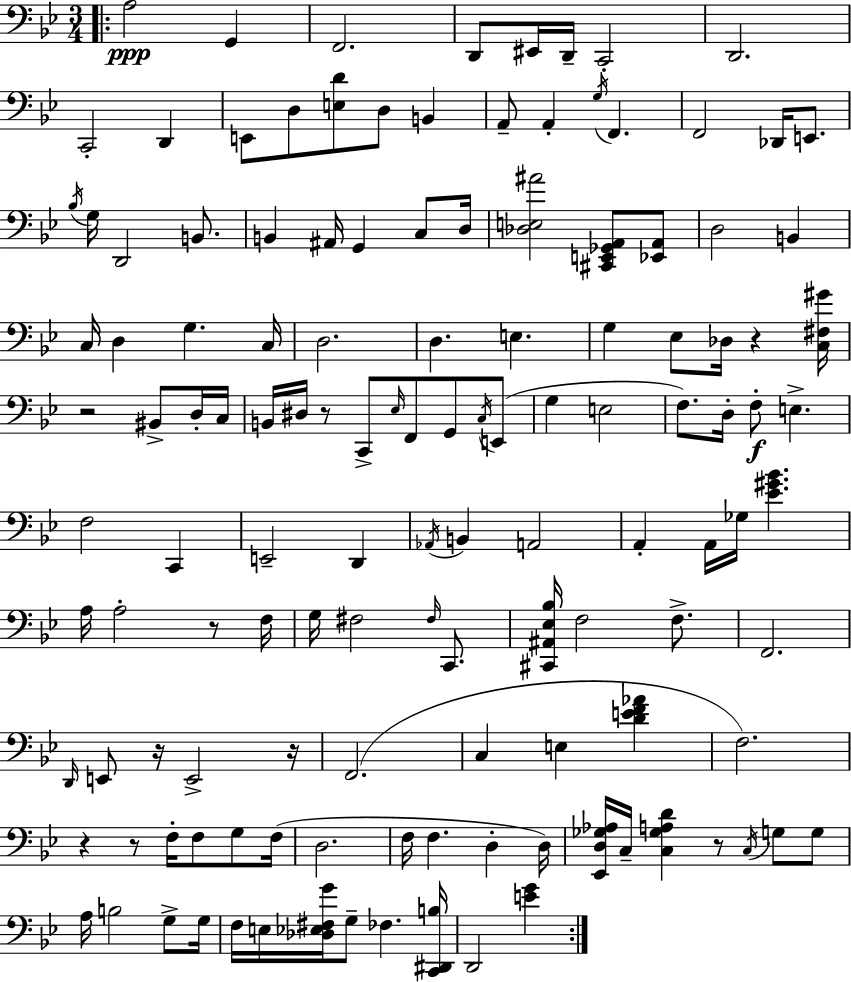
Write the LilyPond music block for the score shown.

{
  \clef bass
  \numericTimeSignature
  \time 3/4
  \key g \minor
  \repeat volta 2 { \bar ".|:" a2\ppp g,4 | f,2. | d,8 eis,16 d,16-- c,2-. | d,2. | \break c,2-. d,4 | e,8 d8 <e d'>8 d8 b,4 | a,8-- a,4-. \acciaccatura { g16 } f,4. | f,2 des,16 e,8. | \break \acciaccatura { bes16 } g16 d,2 b,8. | b,4 ais,16 g,4 c8 d16 | <des e ais'>2 <cis, e, ges, a,>8 <ees, a,>8 | d2 b,4 | \break c16 d4 g4. c16 | d2. | d4. e4. | g4 ees8 des16 r4 <c fis gis'>16 | \break r2 bis,8-> d16-. c16 | b,16 dis16 r8 c,8-> \grace { ees16 } f,8 g,8 \acciaccatura { c16 } e,8( | g4 e2 | f8.) d16-. f8-.\f e4.-> | \break f2 c,4 | e,2-- d,4 | \acciaccatura { aes,16 } b,4 a,2 | a,4-. a,16 ges16 <ees' gis' bes'>4. | \break a16 a2-. r8 f16 | g16 fis2 \grace { fis16 } c,8. | <cis, ais, ees bes>16 f2 f8.-> | f,2. | \break \grace { d,16 } e,8 r16 e,2-> r16 | f,2.( | c4 e4 <d' e' f' aes'>4 | f2.) | \break r4 r8 f16-. f8 g8 f16( | d2. | f16 f4. d4-. d16) | <ees, d ges aes>16 c16-- <c ges a d'>4 r8 \acciaccatura { c16 } g8 g8 | \break a16 b2 g8-> g16 | f16 e16 <des ees fis g'>16 g8-- fes4. <c, dis, b>16 | d,2 <e' g'>4 | }
}